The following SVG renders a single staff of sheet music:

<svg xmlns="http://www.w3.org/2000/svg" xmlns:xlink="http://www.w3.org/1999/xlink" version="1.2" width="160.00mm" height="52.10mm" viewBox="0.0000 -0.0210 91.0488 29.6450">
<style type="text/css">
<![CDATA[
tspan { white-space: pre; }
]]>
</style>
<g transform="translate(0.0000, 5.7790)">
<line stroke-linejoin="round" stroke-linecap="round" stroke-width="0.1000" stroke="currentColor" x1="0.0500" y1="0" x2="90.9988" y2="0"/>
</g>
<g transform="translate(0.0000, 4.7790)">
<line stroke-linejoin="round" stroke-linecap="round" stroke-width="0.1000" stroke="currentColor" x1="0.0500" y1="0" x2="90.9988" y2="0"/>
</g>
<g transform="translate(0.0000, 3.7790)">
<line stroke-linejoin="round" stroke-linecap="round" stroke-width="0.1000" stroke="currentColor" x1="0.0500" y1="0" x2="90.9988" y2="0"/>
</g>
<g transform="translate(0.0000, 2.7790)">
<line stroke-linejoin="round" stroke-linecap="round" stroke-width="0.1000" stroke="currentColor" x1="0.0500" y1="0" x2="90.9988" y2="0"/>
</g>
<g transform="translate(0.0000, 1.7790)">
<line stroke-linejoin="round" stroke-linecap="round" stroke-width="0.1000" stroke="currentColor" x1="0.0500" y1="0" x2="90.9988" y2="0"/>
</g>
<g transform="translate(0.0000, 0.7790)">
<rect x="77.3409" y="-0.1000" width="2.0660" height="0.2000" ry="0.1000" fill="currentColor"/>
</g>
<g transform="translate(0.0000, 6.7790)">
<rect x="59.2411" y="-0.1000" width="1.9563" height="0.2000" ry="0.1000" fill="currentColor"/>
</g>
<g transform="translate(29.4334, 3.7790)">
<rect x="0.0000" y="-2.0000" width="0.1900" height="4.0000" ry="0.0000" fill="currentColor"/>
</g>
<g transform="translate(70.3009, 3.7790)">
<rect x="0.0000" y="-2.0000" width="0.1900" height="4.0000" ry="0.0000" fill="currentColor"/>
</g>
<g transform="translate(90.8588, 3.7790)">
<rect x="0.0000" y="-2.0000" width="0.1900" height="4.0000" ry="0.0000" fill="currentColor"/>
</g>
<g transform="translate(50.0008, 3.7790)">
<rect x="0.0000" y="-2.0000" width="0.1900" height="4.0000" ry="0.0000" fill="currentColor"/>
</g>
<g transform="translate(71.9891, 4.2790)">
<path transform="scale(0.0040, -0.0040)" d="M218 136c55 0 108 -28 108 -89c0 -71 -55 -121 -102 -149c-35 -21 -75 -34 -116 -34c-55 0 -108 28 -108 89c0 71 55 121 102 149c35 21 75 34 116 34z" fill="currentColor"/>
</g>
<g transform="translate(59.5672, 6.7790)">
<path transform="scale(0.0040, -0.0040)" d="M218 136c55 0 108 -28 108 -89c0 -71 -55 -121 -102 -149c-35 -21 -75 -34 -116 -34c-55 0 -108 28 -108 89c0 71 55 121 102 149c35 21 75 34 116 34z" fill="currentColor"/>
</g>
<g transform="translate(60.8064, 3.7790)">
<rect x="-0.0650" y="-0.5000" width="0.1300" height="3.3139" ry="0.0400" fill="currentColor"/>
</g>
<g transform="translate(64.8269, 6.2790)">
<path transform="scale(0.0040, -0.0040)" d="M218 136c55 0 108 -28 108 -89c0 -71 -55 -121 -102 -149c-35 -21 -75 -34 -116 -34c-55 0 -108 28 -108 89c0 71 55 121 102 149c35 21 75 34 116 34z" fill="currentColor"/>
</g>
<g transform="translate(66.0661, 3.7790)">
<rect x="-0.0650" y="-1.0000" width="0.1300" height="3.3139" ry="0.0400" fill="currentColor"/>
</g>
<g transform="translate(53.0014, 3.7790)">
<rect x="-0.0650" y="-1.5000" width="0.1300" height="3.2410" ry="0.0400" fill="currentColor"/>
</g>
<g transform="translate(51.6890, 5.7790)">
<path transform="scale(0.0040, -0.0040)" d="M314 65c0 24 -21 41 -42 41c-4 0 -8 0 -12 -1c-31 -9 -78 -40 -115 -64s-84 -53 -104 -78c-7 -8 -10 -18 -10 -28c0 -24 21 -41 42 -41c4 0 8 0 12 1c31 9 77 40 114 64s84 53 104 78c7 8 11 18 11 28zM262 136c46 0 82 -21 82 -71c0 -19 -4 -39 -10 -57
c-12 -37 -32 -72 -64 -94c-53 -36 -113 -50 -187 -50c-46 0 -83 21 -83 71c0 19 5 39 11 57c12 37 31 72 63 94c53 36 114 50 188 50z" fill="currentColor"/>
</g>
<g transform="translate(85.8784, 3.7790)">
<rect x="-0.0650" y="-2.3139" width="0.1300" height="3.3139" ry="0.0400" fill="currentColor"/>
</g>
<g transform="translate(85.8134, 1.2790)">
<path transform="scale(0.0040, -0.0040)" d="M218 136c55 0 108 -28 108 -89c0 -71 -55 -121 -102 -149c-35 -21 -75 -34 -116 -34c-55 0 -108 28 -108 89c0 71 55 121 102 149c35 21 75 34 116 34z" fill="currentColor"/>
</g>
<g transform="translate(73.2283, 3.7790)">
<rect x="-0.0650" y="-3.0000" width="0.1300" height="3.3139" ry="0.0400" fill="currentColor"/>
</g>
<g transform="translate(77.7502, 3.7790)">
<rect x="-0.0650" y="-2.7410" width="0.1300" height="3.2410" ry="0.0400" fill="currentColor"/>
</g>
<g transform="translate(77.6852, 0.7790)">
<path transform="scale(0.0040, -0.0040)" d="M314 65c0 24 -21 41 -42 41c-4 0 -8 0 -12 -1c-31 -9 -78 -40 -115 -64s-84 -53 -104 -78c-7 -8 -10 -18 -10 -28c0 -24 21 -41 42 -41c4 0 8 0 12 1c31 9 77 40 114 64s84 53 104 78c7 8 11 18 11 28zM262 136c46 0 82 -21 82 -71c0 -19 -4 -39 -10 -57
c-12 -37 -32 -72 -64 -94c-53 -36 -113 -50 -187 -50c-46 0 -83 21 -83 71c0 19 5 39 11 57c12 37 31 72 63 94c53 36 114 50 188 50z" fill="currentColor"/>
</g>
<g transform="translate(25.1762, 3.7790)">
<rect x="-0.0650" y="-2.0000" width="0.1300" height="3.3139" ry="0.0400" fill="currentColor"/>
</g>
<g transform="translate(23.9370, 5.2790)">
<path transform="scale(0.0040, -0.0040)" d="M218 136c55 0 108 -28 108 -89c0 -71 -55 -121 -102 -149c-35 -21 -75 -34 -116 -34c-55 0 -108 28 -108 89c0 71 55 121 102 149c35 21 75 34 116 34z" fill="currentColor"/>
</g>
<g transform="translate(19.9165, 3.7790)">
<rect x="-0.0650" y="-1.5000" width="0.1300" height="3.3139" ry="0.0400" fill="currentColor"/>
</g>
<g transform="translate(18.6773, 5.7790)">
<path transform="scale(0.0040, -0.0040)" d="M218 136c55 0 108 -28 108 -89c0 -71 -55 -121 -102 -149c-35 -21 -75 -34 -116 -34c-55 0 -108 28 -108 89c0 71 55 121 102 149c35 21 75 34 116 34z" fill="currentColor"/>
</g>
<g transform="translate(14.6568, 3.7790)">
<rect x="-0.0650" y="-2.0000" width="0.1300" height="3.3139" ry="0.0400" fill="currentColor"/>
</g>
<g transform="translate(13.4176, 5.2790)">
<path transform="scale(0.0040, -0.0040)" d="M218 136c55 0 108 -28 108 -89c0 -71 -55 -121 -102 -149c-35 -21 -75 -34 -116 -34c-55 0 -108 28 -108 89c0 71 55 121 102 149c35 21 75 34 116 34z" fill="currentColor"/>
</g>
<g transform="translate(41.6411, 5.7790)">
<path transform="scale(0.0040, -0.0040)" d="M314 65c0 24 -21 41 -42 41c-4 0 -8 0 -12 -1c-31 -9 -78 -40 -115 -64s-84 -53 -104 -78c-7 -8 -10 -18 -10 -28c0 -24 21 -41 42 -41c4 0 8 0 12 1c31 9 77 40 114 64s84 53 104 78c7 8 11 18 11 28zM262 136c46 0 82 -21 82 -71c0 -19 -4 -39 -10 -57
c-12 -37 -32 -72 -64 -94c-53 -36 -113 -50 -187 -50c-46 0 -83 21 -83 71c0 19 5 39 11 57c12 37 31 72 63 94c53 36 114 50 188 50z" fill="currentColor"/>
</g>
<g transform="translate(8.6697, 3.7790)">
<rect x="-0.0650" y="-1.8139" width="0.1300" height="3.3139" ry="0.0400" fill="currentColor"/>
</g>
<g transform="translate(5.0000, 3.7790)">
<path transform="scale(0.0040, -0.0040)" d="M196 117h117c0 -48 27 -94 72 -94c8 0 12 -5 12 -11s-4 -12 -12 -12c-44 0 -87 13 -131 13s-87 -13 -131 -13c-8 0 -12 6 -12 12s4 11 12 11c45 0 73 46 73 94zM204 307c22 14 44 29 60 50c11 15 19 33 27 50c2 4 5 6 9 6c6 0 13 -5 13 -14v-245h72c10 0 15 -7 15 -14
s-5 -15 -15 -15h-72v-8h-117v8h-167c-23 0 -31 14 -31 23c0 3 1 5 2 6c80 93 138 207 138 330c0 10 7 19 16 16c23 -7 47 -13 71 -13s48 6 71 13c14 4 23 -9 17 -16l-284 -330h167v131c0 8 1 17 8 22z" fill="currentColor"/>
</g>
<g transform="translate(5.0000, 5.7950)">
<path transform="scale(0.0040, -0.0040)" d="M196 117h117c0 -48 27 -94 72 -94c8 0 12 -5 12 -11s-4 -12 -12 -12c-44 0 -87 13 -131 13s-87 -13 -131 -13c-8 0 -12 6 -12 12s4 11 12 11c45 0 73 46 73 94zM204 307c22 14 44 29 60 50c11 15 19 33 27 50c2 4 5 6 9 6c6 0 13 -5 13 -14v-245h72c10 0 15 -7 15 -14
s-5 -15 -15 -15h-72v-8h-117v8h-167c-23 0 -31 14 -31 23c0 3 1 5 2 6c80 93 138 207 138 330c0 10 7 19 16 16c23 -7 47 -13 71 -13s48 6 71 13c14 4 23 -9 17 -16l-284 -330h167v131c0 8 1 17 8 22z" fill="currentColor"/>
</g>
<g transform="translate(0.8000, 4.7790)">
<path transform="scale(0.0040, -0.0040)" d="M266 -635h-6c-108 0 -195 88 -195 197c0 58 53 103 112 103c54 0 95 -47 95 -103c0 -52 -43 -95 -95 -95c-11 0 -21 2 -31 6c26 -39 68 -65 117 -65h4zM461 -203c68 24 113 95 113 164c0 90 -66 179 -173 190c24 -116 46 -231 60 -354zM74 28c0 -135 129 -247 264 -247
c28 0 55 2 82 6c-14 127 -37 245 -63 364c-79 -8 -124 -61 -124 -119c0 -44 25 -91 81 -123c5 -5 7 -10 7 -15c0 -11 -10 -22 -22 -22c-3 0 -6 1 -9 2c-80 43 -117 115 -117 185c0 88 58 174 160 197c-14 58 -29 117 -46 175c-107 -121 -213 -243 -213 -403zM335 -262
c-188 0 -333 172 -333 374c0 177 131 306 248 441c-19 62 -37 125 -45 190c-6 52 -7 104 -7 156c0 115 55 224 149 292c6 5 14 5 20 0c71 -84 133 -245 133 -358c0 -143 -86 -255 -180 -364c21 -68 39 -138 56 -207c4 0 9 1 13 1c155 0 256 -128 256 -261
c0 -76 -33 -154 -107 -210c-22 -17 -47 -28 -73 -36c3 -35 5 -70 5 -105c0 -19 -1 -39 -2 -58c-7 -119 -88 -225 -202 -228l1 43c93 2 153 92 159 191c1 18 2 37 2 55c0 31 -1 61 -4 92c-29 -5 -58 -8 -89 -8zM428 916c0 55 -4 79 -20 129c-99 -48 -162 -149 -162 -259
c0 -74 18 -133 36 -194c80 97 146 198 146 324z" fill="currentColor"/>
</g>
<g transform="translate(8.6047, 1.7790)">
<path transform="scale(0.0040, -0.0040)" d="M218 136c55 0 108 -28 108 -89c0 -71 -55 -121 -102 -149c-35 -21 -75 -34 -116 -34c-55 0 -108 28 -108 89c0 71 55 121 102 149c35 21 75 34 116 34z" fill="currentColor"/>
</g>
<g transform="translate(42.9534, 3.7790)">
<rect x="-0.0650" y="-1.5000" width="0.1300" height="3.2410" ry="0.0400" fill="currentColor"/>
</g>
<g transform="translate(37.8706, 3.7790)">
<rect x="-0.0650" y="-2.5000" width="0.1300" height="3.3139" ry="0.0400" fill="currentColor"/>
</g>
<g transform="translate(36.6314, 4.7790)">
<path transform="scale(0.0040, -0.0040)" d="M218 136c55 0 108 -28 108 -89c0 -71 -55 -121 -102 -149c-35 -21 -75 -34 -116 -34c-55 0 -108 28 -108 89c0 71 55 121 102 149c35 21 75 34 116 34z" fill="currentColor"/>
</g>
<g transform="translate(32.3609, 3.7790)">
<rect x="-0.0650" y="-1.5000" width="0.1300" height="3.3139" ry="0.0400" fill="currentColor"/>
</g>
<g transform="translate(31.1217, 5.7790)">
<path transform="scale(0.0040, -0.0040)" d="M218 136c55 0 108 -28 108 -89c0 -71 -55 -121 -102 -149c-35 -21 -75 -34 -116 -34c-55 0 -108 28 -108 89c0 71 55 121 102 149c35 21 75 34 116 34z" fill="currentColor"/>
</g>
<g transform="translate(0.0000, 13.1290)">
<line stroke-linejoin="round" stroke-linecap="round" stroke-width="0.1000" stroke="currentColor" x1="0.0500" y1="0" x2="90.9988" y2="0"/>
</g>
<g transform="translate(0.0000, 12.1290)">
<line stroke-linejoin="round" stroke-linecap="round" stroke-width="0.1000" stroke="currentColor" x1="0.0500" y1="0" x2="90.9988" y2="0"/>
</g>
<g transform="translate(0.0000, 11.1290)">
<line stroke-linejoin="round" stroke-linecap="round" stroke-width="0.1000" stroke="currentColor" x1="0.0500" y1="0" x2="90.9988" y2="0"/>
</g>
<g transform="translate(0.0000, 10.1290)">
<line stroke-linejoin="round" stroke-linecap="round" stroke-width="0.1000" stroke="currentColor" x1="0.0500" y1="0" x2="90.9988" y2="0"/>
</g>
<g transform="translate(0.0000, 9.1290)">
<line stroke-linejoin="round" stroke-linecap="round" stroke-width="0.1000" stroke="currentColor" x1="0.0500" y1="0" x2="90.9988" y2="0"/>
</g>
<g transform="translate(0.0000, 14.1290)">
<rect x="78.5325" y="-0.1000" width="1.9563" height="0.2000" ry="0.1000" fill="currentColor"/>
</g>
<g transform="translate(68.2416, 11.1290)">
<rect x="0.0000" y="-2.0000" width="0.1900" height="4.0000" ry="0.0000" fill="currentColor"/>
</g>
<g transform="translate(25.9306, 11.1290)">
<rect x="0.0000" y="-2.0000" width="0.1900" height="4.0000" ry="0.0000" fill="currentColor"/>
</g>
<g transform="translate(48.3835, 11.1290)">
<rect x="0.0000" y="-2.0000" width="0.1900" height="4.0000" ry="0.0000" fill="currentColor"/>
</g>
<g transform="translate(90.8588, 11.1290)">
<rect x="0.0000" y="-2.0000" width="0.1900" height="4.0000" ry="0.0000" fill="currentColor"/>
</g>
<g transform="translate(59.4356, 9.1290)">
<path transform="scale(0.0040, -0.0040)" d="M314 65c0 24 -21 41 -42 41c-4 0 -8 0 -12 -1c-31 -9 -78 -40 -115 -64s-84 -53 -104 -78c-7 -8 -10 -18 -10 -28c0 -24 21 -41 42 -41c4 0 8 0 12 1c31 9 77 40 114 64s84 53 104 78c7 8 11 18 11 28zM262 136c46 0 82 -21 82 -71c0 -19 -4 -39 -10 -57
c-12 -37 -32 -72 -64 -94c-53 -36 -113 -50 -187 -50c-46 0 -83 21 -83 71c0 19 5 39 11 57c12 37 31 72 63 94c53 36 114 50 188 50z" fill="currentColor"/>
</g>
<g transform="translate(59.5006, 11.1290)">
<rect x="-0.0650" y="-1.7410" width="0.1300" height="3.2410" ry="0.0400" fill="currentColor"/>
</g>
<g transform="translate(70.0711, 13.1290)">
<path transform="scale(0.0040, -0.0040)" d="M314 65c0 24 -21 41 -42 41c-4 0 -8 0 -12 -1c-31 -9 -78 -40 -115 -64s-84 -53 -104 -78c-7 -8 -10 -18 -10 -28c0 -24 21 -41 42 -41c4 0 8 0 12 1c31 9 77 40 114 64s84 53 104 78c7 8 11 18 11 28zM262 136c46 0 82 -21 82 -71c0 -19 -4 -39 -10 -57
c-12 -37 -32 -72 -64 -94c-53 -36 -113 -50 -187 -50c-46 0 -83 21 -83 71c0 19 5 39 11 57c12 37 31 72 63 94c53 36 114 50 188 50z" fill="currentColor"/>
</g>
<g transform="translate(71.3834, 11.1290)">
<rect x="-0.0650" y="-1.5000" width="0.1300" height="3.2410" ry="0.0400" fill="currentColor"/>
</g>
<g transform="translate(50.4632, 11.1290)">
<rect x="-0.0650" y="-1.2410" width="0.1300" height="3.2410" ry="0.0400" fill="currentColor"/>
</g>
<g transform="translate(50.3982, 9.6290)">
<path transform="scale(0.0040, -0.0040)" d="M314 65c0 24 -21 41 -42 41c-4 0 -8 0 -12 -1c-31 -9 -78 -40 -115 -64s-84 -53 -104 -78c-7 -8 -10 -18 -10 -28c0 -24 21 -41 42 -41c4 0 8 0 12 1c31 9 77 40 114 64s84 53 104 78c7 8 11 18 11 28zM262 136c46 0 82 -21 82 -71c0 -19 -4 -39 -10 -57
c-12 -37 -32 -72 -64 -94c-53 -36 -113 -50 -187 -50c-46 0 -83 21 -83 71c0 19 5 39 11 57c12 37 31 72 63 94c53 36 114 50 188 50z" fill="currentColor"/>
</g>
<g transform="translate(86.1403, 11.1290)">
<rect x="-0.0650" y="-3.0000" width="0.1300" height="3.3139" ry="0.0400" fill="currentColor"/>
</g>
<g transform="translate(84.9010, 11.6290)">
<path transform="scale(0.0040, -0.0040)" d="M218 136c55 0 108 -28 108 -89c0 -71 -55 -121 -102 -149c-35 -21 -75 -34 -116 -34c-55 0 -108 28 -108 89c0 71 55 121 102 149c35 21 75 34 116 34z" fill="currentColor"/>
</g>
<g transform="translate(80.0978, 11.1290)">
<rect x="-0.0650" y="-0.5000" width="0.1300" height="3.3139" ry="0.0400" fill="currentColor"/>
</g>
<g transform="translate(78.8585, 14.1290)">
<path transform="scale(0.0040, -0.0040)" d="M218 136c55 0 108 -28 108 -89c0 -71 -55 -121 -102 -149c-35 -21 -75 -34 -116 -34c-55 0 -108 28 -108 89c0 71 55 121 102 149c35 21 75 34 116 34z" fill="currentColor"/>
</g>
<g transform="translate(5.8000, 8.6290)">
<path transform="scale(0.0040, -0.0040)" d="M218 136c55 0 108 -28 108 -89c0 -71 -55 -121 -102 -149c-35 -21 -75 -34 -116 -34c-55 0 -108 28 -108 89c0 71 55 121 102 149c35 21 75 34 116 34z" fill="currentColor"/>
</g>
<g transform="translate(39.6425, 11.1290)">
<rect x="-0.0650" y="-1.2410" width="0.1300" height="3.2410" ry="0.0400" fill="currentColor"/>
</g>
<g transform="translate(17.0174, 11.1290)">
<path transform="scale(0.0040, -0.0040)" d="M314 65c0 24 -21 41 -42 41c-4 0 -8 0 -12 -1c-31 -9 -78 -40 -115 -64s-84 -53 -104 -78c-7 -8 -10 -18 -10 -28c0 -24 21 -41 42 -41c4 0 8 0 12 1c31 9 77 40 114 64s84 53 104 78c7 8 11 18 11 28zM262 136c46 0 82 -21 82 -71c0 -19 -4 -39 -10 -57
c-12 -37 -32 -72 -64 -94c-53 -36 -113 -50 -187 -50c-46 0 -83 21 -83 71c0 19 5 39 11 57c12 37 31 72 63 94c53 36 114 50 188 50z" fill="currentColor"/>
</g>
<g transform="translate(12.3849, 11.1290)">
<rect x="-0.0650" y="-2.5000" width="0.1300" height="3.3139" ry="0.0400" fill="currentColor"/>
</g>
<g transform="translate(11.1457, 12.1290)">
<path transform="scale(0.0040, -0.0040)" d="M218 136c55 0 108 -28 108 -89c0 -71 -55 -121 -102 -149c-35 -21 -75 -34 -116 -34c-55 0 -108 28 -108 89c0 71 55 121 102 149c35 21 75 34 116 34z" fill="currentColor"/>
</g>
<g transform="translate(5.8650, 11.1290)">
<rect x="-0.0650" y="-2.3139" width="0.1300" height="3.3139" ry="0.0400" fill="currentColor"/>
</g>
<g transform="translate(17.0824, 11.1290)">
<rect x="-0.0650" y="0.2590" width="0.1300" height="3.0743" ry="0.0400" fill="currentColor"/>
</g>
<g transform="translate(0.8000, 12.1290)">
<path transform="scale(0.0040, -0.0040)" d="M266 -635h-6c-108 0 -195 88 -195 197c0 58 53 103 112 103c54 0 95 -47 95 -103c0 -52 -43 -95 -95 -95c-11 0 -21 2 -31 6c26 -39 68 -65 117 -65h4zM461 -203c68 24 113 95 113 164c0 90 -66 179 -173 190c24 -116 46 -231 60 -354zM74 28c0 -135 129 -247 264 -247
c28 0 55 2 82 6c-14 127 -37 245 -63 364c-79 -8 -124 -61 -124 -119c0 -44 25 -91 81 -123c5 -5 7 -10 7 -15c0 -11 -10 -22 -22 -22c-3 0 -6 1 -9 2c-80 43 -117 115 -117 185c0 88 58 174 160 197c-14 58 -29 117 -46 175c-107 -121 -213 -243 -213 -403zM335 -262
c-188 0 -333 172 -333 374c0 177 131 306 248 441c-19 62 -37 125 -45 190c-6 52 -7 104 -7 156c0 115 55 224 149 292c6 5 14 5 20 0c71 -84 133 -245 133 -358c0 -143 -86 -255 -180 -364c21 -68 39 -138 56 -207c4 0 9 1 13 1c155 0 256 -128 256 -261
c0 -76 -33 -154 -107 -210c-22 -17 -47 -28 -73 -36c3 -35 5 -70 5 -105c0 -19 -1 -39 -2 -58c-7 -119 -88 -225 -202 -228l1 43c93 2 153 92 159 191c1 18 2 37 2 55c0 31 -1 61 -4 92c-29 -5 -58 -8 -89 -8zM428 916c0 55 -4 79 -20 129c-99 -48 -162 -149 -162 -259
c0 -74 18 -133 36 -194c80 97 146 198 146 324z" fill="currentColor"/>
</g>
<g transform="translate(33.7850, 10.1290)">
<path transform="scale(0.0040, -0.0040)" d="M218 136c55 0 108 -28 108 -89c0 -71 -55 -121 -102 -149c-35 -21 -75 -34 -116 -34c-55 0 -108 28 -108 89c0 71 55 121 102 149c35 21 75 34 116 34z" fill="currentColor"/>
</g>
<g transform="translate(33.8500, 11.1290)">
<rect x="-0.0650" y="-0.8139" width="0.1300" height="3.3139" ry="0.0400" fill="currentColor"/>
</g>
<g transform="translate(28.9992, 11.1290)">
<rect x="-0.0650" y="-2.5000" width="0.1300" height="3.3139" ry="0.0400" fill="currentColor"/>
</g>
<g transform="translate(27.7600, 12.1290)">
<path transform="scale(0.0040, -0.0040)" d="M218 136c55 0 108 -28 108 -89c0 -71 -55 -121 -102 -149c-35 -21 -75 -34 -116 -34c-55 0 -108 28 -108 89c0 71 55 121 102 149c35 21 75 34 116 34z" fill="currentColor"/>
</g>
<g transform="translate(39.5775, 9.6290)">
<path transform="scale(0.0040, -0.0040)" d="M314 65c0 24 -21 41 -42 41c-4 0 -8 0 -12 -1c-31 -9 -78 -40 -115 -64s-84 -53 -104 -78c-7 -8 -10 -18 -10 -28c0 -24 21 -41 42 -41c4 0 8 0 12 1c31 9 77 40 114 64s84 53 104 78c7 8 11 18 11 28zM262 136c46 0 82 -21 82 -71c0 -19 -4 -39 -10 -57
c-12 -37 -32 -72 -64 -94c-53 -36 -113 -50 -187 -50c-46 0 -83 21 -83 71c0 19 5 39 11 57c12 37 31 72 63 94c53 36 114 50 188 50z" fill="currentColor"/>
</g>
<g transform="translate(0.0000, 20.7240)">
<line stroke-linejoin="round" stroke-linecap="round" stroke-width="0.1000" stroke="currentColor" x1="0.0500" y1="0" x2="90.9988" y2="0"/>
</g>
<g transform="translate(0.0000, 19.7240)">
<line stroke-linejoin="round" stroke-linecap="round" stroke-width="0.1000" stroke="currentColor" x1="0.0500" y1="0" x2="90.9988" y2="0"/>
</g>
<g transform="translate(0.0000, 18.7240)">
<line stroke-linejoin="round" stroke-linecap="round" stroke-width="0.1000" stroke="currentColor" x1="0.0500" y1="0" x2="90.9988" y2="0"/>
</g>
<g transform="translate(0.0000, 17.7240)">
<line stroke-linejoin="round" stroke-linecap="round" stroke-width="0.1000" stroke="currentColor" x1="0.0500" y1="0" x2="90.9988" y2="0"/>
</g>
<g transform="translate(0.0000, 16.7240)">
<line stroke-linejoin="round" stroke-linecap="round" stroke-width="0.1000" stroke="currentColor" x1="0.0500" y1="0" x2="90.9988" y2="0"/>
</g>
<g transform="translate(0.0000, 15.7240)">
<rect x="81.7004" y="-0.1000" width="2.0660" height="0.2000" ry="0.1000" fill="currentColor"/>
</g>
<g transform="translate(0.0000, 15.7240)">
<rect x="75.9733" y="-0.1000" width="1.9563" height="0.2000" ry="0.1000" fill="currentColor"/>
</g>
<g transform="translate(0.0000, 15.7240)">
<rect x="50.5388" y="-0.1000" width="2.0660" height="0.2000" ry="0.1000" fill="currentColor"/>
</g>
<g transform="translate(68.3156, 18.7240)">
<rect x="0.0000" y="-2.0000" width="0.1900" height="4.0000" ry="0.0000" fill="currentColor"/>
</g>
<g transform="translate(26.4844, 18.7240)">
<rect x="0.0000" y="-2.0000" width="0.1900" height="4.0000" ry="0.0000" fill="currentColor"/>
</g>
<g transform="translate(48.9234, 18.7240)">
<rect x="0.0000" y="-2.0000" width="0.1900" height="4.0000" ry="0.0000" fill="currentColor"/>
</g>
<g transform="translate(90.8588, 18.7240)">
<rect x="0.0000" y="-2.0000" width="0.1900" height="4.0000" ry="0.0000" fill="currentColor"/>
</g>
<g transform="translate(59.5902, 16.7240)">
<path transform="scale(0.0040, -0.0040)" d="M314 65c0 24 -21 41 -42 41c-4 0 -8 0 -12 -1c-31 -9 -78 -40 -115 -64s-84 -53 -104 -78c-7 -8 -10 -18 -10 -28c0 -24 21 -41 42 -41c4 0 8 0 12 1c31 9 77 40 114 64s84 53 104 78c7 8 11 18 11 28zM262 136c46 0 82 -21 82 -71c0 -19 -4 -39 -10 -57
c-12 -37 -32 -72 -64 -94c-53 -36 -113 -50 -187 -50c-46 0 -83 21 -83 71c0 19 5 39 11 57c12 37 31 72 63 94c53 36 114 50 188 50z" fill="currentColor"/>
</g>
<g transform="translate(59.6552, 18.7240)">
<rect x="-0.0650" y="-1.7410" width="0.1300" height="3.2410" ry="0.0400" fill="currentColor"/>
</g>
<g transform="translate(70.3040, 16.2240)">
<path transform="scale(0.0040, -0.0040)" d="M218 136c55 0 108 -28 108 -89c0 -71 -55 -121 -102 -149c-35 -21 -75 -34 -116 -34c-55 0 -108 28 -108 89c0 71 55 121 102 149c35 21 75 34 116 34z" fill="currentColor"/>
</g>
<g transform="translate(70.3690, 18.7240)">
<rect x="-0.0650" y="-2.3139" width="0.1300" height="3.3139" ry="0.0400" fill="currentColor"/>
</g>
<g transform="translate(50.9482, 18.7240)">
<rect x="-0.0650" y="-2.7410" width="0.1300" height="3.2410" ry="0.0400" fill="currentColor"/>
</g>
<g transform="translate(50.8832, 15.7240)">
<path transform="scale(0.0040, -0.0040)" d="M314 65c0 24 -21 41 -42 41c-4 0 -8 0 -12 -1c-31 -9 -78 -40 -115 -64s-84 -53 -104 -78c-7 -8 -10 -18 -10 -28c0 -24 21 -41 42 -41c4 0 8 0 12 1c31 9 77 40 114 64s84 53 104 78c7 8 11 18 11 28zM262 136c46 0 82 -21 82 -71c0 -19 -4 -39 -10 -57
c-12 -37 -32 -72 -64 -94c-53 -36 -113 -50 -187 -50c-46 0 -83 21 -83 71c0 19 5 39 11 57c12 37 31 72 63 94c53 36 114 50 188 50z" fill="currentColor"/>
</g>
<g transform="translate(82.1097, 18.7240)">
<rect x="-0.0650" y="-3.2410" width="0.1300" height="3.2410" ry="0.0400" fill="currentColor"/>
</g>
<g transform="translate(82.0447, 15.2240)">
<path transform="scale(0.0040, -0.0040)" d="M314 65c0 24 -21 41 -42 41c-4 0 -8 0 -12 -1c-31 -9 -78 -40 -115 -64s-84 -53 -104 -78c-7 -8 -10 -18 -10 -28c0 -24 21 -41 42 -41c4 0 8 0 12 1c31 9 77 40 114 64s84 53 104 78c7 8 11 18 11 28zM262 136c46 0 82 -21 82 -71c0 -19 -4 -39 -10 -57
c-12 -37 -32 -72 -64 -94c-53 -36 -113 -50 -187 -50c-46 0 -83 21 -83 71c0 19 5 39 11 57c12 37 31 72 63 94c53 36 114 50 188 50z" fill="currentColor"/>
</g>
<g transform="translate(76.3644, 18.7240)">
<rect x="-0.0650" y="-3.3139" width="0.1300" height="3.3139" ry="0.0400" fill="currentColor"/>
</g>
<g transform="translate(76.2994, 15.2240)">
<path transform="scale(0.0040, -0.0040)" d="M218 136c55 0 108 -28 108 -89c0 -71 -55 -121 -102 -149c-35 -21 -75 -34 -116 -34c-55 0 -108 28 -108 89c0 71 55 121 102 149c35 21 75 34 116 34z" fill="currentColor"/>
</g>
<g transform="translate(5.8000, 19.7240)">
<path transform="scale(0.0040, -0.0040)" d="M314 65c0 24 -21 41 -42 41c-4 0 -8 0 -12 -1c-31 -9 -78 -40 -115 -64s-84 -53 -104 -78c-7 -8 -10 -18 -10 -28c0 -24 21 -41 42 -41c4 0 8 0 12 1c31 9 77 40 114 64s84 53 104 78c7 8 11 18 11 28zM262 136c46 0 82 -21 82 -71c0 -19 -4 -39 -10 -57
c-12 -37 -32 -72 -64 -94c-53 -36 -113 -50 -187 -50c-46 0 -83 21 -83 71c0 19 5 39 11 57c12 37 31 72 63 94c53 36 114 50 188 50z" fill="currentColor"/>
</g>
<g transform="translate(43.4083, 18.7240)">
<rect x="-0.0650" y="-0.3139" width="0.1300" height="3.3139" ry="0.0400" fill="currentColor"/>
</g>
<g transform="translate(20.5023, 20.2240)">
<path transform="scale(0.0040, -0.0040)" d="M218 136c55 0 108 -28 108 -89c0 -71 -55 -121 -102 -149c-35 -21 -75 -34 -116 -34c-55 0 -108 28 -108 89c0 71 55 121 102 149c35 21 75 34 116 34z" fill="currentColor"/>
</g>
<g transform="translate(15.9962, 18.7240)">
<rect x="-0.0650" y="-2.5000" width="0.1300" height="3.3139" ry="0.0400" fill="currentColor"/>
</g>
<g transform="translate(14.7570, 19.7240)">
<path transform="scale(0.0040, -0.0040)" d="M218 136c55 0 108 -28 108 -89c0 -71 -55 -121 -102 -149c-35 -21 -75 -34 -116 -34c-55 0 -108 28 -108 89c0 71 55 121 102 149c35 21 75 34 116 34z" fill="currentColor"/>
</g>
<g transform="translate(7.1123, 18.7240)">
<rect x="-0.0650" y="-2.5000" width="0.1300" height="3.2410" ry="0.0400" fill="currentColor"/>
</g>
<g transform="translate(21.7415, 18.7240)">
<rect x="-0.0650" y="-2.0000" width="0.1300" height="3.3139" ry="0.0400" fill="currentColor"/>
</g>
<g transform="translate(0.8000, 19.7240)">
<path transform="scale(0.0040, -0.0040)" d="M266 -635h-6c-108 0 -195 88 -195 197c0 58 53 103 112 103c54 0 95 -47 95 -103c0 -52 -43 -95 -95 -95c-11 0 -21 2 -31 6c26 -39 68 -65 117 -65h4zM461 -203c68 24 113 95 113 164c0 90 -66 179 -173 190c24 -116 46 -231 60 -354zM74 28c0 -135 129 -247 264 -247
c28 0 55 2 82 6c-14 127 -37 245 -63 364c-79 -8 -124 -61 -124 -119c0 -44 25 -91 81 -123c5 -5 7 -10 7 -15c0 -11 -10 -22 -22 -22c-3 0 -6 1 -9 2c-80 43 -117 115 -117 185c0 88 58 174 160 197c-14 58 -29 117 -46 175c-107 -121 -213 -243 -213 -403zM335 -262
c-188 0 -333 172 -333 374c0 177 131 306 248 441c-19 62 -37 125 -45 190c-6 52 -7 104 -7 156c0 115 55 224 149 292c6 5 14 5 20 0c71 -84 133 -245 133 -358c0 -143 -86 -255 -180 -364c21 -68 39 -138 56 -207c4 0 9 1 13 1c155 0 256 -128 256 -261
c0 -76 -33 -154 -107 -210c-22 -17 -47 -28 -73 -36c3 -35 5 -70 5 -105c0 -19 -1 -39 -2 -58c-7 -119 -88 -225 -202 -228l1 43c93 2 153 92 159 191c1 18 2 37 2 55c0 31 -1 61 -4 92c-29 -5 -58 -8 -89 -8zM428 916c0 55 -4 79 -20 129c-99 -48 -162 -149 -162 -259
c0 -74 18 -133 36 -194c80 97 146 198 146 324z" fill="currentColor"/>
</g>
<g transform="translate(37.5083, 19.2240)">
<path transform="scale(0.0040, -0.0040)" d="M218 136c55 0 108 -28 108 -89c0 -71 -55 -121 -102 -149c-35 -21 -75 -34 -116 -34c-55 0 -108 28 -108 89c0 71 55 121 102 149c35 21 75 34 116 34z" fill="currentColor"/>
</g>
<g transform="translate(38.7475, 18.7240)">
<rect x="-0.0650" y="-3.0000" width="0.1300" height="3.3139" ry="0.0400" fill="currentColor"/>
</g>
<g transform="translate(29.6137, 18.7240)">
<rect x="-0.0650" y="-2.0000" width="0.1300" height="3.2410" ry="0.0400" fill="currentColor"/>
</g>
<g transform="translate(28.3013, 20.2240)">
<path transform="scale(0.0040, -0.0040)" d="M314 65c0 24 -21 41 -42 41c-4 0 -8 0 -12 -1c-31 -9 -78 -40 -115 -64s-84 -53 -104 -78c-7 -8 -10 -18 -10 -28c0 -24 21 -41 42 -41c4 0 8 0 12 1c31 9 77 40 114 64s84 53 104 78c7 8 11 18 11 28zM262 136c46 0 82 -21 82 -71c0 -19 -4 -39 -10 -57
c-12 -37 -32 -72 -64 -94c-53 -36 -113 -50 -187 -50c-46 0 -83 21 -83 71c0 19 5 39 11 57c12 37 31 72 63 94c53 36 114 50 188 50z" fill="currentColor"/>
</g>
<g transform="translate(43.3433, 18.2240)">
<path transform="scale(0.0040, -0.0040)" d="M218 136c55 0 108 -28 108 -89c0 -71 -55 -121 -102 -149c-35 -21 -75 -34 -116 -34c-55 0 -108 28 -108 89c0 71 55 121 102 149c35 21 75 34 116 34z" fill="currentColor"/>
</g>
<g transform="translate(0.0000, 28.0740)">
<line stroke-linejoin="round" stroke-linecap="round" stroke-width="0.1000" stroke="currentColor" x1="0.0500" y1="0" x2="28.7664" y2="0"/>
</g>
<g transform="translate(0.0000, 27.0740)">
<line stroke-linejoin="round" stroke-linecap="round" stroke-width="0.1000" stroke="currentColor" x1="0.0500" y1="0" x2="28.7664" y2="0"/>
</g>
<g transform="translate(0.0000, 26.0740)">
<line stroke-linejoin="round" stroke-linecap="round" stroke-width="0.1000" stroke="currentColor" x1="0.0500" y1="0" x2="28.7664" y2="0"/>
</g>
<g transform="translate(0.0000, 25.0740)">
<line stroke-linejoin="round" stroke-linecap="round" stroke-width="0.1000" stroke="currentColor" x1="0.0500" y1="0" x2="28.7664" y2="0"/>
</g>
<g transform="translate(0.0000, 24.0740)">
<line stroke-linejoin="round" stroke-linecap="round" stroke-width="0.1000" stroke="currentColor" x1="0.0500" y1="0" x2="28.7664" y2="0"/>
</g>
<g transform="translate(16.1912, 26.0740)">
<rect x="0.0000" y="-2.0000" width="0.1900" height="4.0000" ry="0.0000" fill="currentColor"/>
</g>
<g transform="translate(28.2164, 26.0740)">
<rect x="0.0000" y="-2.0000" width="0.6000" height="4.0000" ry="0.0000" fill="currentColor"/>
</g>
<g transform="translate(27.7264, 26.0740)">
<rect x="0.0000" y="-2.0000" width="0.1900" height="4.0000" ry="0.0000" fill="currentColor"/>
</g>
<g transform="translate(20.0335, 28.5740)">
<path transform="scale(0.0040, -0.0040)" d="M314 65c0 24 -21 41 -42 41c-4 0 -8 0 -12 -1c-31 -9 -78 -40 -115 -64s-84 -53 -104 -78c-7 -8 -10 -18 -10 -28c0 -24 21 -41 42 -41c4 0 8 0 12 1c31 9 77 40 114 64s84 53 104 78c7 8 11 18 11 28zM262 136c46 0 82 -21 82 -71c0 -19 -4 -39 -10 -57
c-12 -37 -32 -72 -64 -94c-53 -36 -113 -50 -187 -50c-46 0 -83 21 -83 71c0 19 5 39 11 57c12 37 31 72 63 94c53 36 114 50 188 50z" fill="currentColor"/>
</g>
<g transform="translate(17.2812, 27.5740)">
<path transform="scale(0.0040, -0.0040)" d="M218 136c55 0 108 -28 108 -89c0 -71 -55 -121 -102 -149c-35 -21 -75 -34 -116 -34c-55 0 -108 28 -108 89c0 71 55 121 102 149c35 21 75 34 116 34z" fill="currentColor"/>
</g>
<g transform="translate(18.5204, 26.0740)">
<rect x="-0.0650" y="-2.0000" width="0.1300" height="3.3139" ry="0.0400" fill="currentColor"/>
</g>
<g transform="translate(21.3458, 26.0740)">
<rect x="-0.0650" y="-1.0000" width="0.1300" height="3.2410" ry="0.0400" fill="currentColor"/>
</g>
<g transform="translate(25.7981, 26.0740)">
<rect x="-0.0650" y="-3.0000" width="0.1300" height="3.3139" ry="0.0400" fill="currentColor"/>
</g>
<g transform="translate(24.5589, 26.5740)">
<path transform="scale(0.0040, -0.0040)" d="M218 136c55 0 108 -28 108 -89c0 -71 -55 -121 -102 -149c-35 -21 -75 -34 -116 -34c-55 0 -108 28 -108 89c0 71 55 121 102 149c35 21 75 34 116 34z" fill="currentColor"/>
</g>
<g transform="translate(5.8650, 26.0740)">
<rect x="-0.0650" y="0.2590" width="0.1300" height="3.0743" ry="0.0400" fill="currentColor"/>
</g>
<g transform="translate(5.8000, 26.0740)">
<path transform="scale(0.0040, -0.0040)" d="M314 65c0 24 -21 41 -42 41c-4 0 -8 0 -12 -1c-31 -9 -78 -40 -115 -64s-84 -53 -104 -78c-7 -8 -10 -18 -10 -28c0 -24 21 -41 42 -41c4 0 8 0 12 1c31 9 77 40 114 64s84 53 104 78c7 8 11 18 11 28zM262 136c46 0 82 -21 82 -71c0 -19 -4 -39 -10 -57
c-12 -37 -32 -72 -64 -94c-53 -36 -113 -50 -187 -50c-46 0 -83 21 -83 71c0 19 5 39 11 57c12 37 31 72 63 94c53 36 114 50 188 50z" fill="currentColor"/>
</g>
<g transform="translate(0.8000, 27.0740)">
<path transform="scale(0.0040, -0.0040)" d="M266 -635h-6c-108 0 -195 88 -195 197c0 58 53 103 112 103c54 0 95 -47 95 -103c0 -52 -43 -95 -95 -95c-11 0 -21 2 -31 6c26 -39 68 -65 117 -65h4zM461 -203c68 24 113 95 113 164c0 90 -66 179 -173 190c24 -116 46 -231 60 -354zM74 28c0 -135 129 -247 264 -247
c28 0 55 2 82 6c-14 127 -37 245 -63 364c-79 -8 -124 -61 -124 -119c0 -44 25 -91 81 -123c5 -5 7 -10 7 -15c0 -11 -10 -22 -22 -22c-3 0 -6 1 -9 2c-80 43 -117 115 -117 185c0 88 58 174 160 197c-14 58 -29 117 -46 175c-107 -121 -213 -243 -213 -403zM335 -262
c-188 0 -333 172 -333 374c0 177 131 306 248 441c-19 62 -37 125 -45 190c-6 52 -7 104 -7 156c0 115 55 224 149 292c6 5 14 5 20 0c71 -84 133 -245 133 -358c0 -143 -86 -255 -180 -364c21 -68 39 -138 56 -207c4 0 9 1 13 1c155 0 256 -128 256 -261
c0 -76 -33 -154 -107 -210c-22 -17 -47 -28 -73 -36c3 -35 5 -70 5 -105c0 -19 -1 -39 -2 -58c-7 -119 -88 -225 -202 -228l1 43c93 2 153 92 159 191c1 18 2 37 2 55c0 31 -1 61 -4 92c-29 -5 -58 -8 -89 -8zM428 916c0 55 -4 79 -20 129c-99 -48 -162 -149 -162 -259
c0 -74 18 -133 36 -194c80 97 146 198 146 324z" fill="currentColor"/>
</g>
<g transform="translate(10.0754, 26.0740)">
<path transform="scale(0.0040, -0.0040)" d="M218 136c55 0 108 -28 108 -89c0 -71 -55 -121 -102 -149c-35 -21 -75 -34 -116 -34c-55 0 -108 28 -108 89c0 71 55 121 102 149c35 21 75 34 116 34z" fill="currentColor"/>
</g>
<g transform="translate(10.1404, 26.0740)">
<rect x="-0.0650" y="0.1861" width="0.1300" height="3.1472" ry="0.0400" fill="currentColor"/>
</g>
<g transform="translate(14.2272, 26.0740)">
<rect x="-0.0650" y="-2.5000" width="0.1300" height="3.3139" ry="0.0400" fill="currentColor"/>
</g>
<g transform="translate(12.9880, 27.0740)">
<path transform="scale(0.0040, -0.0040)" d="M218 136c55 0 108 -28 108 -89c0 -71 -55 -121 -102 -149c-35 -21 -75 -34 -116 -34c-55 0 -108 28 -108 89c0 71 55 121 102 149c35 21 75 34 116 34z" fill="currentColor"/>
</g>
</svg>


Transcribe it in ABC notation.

X:1
T:
M:4/4
L:1/8
K:C
f2 F2 E2 F2 | E2 G2 E4 | E4 C2 D2 | A2 a4 g2 |
g2 G2 B4 | G2 d2 e4 | e4 f4 | E4 C2 A2 |
G4 G2 F2 | F4 A2 c2 | a4 f4 | g2 b2 b4 |
B4 B2 G2 | F2 D4 A2 |]